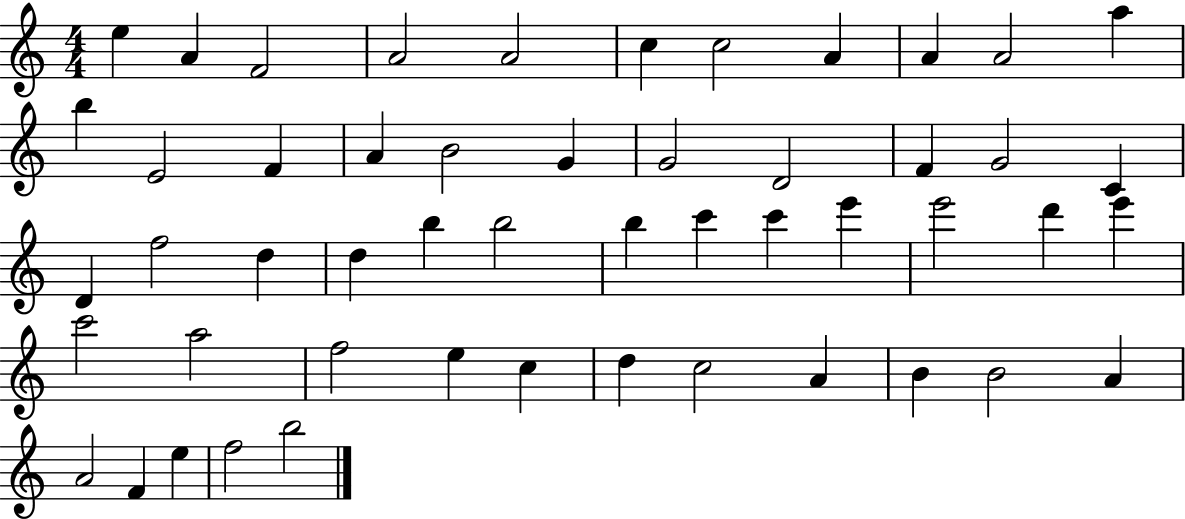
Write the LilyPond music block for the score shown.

{
  \clef treble
  \numericTimeSignature
  \time 4/4
  \key c \major
  e''4 a'4 f'2 | a'2 a'2 | c''4 c''2 a'4 | a'4 a'2 a''4 | \break b''4 e'2 f'4 | a'4 b'2 g'4 | g'2 d'2 | f'4 g'2 c'4 | \break d'4 f''2 d''4 | d''4 b''4 b''2 | b''4 c'''4 c'''4 e'''4 | e'''2 d'''4 e'''4 | \break c'''2 a''2 | f''2 e''4 c''4 | d''4 c''2 a'4 | b'4 b'2 a'4 | \break a'2 f'4 e''4 | f''2 b''2 | \bar "|."
}